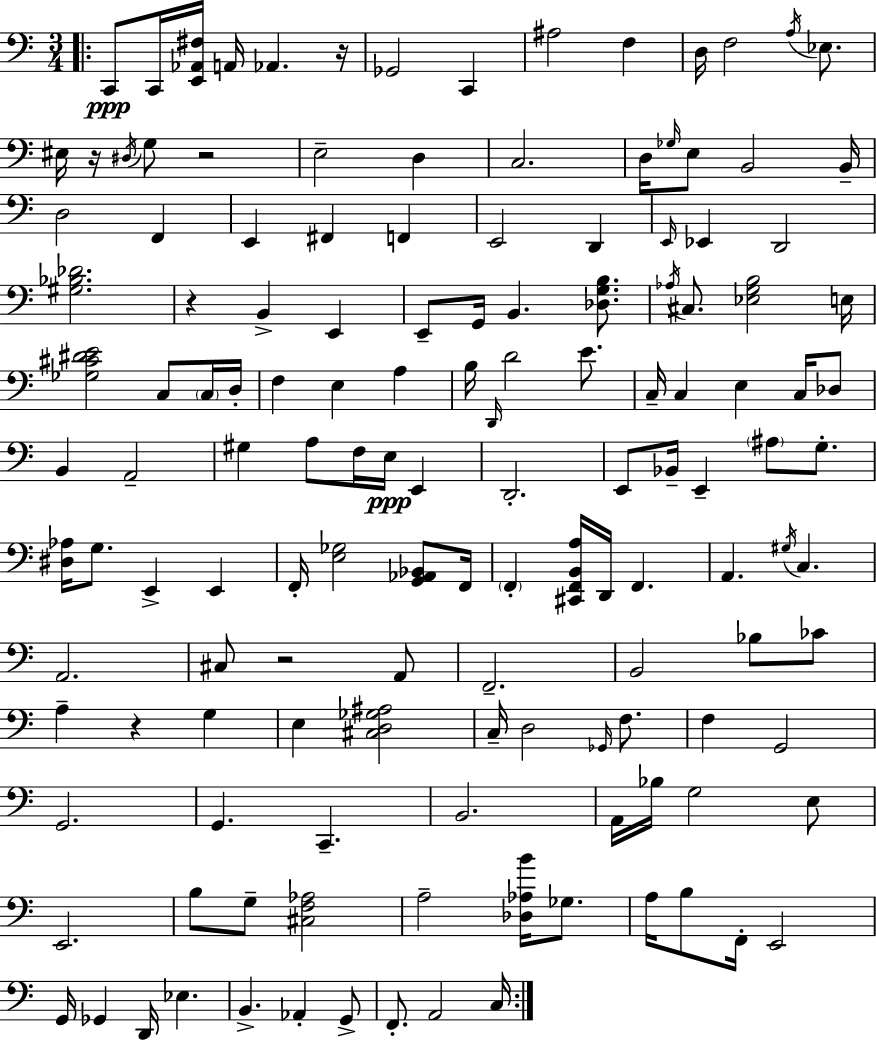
{
  \clef bass
  \numericTimeSignature
  \time 3/4
  \key a \minor
  \repeat volta 2 { \bar ".|:" c,8\ppp c,16 <e, aes, fis>16 a,16 aes,4. r16 | ges,2 c,4 | ais2 f4 | d16 f2 \acciaccatura { a16 } ees8. | \break eis16 r16 \acciaccatura { dis16 } g8 r2 | e2-- d4 | c2. | d16 \grace { ges16 } e8 b,2 b,16-- | \break d2 f,4 | e,4 fis,4 f,4 | e,2 d,4 | \grace { e,16 } ees,4 d,2 | \break <gis bes des'>2. | r4 b,4-> e,4 | e,8-- g,16 b,4. <des g b>8. | \acciaccatura { aes16 } cis8. <ees g b>2 e16 | \break <ges cis' dis' e'>2 c8 \parenthesize c16 d16-. | f4 e4 a4 | b16 \grace { d,16 } d'2 e'8. | c16-- c4 e4 c16 des8 | \break b,4 a,2-- | gis4 a8 f16 e16\ppp e,4 | d,2.-. | e,8 bes,16-- e,4-- \parenthesize ais8 g8.-. | \break <dis aes>16 g8. e,4-> e,4 | f,16-. <e ges>2 <g, aes, bes,>8 f,16 | \parenthesize f,4-. <cis, f, b, a>16 d,16 f,4. | a,4. \acciaccatura { gis16 } c4. | \break a,2. | cis8 r2 a,8 | f,2.-- | b,2 bes8 ces'8 | \break a4-- r4 g4 | e4 <cis d ges ais>2 | c16-- d2 \grace { ges,16 } f8. | f4 g,2 | \break g,2. | g,4. c,4.-- | b,2. | a,16 bes16 g2 e8 | \break e,2. | b8 g8-- <cis f aes>2 | a2-- <des aes b'>16 ges8. | a16 b8 f,16-. e,2 | \break g,16 ges,4 d,16 ees4. | b,4.-> aes,4-. g,8-> | f,8.-. a,2 c16 | }
}